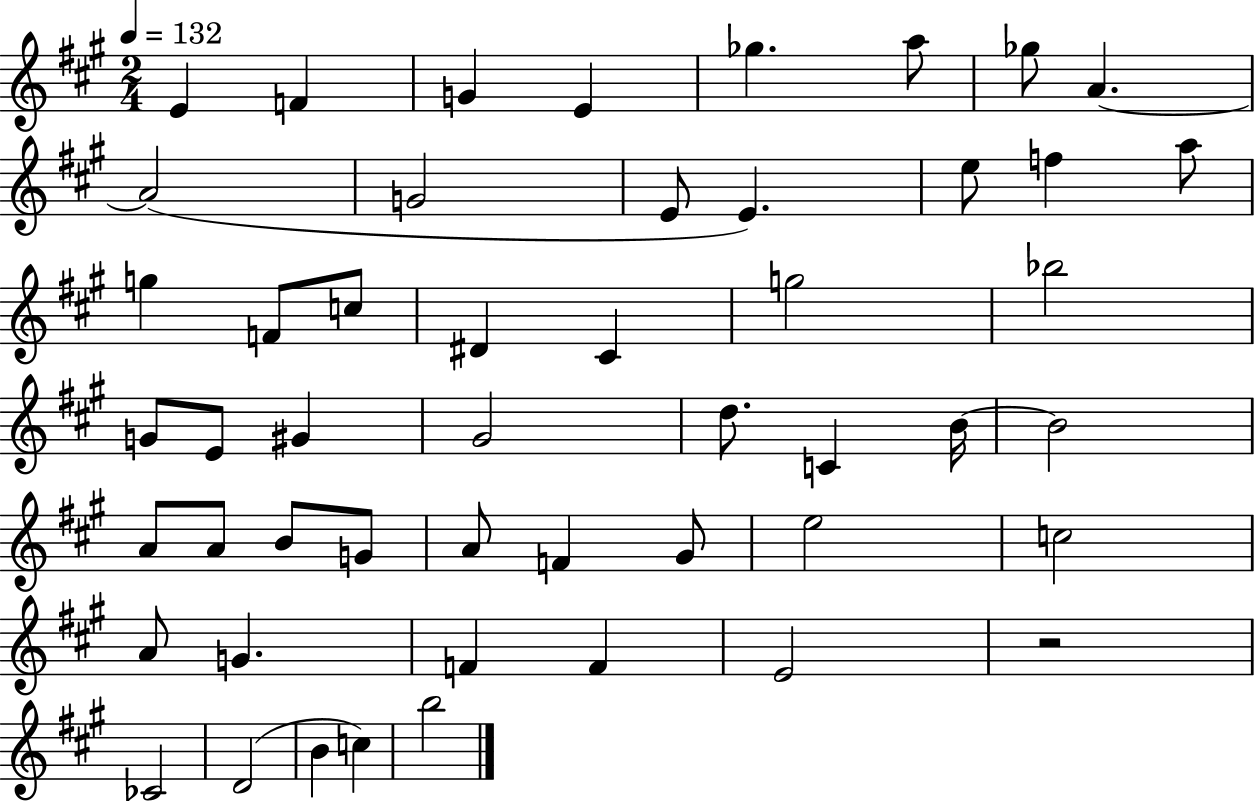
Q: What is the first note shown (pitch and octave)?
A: E4